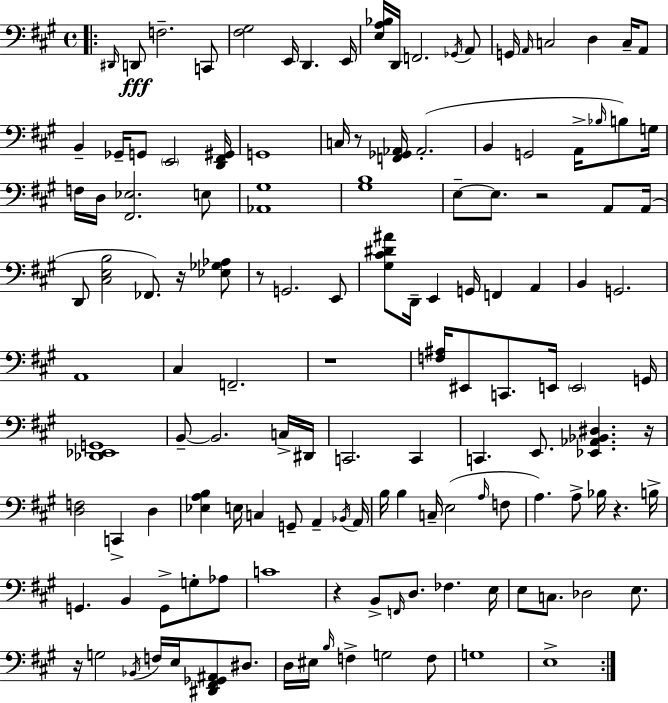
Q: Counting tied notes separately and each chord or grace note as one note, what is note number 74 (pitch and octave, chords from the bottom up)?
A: C2